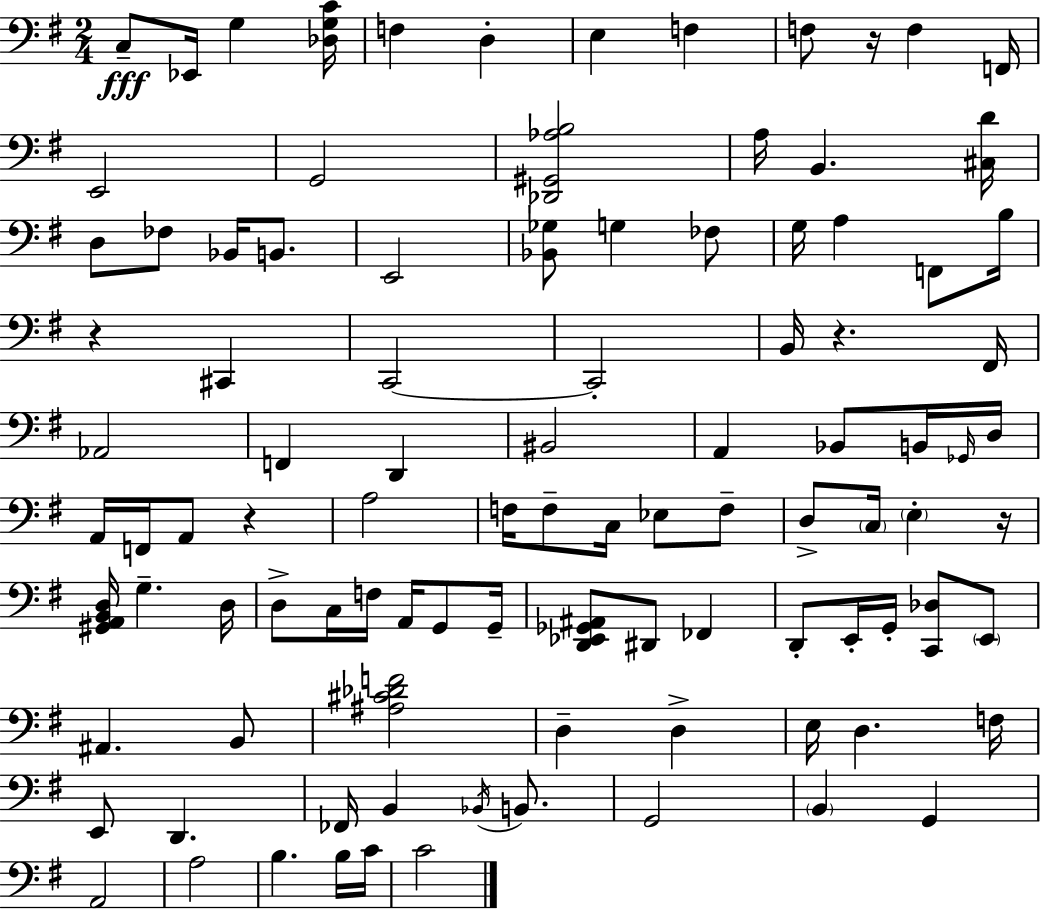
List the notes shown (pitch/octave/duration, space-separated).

C3/e Eb2/s G3/q [Db3,G3,C4]/s F3/q D3/q E3/q F3/q F3/e R/s F3/q F2/s E2/h G2/h [Db2,G#2,Ab3,B3]/h A3/s B2/q. [C#3,D4]/s D3/e Fb3/e Bb2/s B2/e. E2/h [Bb2,Gb3]/e G3/q Fb3/e G3/s A3/q F2/e B3/s R/q C#2/q C2/h C2/h B2/s R/q. F#2/s Ab2/h F2/q D2/q B#2/h A2/q Bb2/e B2/s {Gb2/s} D3/s A2/s F2/s A2/e R/q A3/h F3/s F3/e C3/s Eb3/e F3/e D3/e C3/s E3/q R/s [G#2,A2,B2,D3]/s G3/q. D3/s D3/e C3/s F3/s A2/s G2/e G2/s [D2,Eb2,Gb2,A#2]/e D#2/e Fb2/q D2/e E2/s G2/s [C2,Db3]/e E2/e A#2/q. B2/e [A#3,C#4,Db4,F4]/h D3/q D3/q E3/s D3/q. F3/s E2/e D2/q. Fb2/s B2/q {Bb2/s} B2/e. G2/h B2/q G2/q A2/h A3/h B3/q. B3/s C4/s C4/h